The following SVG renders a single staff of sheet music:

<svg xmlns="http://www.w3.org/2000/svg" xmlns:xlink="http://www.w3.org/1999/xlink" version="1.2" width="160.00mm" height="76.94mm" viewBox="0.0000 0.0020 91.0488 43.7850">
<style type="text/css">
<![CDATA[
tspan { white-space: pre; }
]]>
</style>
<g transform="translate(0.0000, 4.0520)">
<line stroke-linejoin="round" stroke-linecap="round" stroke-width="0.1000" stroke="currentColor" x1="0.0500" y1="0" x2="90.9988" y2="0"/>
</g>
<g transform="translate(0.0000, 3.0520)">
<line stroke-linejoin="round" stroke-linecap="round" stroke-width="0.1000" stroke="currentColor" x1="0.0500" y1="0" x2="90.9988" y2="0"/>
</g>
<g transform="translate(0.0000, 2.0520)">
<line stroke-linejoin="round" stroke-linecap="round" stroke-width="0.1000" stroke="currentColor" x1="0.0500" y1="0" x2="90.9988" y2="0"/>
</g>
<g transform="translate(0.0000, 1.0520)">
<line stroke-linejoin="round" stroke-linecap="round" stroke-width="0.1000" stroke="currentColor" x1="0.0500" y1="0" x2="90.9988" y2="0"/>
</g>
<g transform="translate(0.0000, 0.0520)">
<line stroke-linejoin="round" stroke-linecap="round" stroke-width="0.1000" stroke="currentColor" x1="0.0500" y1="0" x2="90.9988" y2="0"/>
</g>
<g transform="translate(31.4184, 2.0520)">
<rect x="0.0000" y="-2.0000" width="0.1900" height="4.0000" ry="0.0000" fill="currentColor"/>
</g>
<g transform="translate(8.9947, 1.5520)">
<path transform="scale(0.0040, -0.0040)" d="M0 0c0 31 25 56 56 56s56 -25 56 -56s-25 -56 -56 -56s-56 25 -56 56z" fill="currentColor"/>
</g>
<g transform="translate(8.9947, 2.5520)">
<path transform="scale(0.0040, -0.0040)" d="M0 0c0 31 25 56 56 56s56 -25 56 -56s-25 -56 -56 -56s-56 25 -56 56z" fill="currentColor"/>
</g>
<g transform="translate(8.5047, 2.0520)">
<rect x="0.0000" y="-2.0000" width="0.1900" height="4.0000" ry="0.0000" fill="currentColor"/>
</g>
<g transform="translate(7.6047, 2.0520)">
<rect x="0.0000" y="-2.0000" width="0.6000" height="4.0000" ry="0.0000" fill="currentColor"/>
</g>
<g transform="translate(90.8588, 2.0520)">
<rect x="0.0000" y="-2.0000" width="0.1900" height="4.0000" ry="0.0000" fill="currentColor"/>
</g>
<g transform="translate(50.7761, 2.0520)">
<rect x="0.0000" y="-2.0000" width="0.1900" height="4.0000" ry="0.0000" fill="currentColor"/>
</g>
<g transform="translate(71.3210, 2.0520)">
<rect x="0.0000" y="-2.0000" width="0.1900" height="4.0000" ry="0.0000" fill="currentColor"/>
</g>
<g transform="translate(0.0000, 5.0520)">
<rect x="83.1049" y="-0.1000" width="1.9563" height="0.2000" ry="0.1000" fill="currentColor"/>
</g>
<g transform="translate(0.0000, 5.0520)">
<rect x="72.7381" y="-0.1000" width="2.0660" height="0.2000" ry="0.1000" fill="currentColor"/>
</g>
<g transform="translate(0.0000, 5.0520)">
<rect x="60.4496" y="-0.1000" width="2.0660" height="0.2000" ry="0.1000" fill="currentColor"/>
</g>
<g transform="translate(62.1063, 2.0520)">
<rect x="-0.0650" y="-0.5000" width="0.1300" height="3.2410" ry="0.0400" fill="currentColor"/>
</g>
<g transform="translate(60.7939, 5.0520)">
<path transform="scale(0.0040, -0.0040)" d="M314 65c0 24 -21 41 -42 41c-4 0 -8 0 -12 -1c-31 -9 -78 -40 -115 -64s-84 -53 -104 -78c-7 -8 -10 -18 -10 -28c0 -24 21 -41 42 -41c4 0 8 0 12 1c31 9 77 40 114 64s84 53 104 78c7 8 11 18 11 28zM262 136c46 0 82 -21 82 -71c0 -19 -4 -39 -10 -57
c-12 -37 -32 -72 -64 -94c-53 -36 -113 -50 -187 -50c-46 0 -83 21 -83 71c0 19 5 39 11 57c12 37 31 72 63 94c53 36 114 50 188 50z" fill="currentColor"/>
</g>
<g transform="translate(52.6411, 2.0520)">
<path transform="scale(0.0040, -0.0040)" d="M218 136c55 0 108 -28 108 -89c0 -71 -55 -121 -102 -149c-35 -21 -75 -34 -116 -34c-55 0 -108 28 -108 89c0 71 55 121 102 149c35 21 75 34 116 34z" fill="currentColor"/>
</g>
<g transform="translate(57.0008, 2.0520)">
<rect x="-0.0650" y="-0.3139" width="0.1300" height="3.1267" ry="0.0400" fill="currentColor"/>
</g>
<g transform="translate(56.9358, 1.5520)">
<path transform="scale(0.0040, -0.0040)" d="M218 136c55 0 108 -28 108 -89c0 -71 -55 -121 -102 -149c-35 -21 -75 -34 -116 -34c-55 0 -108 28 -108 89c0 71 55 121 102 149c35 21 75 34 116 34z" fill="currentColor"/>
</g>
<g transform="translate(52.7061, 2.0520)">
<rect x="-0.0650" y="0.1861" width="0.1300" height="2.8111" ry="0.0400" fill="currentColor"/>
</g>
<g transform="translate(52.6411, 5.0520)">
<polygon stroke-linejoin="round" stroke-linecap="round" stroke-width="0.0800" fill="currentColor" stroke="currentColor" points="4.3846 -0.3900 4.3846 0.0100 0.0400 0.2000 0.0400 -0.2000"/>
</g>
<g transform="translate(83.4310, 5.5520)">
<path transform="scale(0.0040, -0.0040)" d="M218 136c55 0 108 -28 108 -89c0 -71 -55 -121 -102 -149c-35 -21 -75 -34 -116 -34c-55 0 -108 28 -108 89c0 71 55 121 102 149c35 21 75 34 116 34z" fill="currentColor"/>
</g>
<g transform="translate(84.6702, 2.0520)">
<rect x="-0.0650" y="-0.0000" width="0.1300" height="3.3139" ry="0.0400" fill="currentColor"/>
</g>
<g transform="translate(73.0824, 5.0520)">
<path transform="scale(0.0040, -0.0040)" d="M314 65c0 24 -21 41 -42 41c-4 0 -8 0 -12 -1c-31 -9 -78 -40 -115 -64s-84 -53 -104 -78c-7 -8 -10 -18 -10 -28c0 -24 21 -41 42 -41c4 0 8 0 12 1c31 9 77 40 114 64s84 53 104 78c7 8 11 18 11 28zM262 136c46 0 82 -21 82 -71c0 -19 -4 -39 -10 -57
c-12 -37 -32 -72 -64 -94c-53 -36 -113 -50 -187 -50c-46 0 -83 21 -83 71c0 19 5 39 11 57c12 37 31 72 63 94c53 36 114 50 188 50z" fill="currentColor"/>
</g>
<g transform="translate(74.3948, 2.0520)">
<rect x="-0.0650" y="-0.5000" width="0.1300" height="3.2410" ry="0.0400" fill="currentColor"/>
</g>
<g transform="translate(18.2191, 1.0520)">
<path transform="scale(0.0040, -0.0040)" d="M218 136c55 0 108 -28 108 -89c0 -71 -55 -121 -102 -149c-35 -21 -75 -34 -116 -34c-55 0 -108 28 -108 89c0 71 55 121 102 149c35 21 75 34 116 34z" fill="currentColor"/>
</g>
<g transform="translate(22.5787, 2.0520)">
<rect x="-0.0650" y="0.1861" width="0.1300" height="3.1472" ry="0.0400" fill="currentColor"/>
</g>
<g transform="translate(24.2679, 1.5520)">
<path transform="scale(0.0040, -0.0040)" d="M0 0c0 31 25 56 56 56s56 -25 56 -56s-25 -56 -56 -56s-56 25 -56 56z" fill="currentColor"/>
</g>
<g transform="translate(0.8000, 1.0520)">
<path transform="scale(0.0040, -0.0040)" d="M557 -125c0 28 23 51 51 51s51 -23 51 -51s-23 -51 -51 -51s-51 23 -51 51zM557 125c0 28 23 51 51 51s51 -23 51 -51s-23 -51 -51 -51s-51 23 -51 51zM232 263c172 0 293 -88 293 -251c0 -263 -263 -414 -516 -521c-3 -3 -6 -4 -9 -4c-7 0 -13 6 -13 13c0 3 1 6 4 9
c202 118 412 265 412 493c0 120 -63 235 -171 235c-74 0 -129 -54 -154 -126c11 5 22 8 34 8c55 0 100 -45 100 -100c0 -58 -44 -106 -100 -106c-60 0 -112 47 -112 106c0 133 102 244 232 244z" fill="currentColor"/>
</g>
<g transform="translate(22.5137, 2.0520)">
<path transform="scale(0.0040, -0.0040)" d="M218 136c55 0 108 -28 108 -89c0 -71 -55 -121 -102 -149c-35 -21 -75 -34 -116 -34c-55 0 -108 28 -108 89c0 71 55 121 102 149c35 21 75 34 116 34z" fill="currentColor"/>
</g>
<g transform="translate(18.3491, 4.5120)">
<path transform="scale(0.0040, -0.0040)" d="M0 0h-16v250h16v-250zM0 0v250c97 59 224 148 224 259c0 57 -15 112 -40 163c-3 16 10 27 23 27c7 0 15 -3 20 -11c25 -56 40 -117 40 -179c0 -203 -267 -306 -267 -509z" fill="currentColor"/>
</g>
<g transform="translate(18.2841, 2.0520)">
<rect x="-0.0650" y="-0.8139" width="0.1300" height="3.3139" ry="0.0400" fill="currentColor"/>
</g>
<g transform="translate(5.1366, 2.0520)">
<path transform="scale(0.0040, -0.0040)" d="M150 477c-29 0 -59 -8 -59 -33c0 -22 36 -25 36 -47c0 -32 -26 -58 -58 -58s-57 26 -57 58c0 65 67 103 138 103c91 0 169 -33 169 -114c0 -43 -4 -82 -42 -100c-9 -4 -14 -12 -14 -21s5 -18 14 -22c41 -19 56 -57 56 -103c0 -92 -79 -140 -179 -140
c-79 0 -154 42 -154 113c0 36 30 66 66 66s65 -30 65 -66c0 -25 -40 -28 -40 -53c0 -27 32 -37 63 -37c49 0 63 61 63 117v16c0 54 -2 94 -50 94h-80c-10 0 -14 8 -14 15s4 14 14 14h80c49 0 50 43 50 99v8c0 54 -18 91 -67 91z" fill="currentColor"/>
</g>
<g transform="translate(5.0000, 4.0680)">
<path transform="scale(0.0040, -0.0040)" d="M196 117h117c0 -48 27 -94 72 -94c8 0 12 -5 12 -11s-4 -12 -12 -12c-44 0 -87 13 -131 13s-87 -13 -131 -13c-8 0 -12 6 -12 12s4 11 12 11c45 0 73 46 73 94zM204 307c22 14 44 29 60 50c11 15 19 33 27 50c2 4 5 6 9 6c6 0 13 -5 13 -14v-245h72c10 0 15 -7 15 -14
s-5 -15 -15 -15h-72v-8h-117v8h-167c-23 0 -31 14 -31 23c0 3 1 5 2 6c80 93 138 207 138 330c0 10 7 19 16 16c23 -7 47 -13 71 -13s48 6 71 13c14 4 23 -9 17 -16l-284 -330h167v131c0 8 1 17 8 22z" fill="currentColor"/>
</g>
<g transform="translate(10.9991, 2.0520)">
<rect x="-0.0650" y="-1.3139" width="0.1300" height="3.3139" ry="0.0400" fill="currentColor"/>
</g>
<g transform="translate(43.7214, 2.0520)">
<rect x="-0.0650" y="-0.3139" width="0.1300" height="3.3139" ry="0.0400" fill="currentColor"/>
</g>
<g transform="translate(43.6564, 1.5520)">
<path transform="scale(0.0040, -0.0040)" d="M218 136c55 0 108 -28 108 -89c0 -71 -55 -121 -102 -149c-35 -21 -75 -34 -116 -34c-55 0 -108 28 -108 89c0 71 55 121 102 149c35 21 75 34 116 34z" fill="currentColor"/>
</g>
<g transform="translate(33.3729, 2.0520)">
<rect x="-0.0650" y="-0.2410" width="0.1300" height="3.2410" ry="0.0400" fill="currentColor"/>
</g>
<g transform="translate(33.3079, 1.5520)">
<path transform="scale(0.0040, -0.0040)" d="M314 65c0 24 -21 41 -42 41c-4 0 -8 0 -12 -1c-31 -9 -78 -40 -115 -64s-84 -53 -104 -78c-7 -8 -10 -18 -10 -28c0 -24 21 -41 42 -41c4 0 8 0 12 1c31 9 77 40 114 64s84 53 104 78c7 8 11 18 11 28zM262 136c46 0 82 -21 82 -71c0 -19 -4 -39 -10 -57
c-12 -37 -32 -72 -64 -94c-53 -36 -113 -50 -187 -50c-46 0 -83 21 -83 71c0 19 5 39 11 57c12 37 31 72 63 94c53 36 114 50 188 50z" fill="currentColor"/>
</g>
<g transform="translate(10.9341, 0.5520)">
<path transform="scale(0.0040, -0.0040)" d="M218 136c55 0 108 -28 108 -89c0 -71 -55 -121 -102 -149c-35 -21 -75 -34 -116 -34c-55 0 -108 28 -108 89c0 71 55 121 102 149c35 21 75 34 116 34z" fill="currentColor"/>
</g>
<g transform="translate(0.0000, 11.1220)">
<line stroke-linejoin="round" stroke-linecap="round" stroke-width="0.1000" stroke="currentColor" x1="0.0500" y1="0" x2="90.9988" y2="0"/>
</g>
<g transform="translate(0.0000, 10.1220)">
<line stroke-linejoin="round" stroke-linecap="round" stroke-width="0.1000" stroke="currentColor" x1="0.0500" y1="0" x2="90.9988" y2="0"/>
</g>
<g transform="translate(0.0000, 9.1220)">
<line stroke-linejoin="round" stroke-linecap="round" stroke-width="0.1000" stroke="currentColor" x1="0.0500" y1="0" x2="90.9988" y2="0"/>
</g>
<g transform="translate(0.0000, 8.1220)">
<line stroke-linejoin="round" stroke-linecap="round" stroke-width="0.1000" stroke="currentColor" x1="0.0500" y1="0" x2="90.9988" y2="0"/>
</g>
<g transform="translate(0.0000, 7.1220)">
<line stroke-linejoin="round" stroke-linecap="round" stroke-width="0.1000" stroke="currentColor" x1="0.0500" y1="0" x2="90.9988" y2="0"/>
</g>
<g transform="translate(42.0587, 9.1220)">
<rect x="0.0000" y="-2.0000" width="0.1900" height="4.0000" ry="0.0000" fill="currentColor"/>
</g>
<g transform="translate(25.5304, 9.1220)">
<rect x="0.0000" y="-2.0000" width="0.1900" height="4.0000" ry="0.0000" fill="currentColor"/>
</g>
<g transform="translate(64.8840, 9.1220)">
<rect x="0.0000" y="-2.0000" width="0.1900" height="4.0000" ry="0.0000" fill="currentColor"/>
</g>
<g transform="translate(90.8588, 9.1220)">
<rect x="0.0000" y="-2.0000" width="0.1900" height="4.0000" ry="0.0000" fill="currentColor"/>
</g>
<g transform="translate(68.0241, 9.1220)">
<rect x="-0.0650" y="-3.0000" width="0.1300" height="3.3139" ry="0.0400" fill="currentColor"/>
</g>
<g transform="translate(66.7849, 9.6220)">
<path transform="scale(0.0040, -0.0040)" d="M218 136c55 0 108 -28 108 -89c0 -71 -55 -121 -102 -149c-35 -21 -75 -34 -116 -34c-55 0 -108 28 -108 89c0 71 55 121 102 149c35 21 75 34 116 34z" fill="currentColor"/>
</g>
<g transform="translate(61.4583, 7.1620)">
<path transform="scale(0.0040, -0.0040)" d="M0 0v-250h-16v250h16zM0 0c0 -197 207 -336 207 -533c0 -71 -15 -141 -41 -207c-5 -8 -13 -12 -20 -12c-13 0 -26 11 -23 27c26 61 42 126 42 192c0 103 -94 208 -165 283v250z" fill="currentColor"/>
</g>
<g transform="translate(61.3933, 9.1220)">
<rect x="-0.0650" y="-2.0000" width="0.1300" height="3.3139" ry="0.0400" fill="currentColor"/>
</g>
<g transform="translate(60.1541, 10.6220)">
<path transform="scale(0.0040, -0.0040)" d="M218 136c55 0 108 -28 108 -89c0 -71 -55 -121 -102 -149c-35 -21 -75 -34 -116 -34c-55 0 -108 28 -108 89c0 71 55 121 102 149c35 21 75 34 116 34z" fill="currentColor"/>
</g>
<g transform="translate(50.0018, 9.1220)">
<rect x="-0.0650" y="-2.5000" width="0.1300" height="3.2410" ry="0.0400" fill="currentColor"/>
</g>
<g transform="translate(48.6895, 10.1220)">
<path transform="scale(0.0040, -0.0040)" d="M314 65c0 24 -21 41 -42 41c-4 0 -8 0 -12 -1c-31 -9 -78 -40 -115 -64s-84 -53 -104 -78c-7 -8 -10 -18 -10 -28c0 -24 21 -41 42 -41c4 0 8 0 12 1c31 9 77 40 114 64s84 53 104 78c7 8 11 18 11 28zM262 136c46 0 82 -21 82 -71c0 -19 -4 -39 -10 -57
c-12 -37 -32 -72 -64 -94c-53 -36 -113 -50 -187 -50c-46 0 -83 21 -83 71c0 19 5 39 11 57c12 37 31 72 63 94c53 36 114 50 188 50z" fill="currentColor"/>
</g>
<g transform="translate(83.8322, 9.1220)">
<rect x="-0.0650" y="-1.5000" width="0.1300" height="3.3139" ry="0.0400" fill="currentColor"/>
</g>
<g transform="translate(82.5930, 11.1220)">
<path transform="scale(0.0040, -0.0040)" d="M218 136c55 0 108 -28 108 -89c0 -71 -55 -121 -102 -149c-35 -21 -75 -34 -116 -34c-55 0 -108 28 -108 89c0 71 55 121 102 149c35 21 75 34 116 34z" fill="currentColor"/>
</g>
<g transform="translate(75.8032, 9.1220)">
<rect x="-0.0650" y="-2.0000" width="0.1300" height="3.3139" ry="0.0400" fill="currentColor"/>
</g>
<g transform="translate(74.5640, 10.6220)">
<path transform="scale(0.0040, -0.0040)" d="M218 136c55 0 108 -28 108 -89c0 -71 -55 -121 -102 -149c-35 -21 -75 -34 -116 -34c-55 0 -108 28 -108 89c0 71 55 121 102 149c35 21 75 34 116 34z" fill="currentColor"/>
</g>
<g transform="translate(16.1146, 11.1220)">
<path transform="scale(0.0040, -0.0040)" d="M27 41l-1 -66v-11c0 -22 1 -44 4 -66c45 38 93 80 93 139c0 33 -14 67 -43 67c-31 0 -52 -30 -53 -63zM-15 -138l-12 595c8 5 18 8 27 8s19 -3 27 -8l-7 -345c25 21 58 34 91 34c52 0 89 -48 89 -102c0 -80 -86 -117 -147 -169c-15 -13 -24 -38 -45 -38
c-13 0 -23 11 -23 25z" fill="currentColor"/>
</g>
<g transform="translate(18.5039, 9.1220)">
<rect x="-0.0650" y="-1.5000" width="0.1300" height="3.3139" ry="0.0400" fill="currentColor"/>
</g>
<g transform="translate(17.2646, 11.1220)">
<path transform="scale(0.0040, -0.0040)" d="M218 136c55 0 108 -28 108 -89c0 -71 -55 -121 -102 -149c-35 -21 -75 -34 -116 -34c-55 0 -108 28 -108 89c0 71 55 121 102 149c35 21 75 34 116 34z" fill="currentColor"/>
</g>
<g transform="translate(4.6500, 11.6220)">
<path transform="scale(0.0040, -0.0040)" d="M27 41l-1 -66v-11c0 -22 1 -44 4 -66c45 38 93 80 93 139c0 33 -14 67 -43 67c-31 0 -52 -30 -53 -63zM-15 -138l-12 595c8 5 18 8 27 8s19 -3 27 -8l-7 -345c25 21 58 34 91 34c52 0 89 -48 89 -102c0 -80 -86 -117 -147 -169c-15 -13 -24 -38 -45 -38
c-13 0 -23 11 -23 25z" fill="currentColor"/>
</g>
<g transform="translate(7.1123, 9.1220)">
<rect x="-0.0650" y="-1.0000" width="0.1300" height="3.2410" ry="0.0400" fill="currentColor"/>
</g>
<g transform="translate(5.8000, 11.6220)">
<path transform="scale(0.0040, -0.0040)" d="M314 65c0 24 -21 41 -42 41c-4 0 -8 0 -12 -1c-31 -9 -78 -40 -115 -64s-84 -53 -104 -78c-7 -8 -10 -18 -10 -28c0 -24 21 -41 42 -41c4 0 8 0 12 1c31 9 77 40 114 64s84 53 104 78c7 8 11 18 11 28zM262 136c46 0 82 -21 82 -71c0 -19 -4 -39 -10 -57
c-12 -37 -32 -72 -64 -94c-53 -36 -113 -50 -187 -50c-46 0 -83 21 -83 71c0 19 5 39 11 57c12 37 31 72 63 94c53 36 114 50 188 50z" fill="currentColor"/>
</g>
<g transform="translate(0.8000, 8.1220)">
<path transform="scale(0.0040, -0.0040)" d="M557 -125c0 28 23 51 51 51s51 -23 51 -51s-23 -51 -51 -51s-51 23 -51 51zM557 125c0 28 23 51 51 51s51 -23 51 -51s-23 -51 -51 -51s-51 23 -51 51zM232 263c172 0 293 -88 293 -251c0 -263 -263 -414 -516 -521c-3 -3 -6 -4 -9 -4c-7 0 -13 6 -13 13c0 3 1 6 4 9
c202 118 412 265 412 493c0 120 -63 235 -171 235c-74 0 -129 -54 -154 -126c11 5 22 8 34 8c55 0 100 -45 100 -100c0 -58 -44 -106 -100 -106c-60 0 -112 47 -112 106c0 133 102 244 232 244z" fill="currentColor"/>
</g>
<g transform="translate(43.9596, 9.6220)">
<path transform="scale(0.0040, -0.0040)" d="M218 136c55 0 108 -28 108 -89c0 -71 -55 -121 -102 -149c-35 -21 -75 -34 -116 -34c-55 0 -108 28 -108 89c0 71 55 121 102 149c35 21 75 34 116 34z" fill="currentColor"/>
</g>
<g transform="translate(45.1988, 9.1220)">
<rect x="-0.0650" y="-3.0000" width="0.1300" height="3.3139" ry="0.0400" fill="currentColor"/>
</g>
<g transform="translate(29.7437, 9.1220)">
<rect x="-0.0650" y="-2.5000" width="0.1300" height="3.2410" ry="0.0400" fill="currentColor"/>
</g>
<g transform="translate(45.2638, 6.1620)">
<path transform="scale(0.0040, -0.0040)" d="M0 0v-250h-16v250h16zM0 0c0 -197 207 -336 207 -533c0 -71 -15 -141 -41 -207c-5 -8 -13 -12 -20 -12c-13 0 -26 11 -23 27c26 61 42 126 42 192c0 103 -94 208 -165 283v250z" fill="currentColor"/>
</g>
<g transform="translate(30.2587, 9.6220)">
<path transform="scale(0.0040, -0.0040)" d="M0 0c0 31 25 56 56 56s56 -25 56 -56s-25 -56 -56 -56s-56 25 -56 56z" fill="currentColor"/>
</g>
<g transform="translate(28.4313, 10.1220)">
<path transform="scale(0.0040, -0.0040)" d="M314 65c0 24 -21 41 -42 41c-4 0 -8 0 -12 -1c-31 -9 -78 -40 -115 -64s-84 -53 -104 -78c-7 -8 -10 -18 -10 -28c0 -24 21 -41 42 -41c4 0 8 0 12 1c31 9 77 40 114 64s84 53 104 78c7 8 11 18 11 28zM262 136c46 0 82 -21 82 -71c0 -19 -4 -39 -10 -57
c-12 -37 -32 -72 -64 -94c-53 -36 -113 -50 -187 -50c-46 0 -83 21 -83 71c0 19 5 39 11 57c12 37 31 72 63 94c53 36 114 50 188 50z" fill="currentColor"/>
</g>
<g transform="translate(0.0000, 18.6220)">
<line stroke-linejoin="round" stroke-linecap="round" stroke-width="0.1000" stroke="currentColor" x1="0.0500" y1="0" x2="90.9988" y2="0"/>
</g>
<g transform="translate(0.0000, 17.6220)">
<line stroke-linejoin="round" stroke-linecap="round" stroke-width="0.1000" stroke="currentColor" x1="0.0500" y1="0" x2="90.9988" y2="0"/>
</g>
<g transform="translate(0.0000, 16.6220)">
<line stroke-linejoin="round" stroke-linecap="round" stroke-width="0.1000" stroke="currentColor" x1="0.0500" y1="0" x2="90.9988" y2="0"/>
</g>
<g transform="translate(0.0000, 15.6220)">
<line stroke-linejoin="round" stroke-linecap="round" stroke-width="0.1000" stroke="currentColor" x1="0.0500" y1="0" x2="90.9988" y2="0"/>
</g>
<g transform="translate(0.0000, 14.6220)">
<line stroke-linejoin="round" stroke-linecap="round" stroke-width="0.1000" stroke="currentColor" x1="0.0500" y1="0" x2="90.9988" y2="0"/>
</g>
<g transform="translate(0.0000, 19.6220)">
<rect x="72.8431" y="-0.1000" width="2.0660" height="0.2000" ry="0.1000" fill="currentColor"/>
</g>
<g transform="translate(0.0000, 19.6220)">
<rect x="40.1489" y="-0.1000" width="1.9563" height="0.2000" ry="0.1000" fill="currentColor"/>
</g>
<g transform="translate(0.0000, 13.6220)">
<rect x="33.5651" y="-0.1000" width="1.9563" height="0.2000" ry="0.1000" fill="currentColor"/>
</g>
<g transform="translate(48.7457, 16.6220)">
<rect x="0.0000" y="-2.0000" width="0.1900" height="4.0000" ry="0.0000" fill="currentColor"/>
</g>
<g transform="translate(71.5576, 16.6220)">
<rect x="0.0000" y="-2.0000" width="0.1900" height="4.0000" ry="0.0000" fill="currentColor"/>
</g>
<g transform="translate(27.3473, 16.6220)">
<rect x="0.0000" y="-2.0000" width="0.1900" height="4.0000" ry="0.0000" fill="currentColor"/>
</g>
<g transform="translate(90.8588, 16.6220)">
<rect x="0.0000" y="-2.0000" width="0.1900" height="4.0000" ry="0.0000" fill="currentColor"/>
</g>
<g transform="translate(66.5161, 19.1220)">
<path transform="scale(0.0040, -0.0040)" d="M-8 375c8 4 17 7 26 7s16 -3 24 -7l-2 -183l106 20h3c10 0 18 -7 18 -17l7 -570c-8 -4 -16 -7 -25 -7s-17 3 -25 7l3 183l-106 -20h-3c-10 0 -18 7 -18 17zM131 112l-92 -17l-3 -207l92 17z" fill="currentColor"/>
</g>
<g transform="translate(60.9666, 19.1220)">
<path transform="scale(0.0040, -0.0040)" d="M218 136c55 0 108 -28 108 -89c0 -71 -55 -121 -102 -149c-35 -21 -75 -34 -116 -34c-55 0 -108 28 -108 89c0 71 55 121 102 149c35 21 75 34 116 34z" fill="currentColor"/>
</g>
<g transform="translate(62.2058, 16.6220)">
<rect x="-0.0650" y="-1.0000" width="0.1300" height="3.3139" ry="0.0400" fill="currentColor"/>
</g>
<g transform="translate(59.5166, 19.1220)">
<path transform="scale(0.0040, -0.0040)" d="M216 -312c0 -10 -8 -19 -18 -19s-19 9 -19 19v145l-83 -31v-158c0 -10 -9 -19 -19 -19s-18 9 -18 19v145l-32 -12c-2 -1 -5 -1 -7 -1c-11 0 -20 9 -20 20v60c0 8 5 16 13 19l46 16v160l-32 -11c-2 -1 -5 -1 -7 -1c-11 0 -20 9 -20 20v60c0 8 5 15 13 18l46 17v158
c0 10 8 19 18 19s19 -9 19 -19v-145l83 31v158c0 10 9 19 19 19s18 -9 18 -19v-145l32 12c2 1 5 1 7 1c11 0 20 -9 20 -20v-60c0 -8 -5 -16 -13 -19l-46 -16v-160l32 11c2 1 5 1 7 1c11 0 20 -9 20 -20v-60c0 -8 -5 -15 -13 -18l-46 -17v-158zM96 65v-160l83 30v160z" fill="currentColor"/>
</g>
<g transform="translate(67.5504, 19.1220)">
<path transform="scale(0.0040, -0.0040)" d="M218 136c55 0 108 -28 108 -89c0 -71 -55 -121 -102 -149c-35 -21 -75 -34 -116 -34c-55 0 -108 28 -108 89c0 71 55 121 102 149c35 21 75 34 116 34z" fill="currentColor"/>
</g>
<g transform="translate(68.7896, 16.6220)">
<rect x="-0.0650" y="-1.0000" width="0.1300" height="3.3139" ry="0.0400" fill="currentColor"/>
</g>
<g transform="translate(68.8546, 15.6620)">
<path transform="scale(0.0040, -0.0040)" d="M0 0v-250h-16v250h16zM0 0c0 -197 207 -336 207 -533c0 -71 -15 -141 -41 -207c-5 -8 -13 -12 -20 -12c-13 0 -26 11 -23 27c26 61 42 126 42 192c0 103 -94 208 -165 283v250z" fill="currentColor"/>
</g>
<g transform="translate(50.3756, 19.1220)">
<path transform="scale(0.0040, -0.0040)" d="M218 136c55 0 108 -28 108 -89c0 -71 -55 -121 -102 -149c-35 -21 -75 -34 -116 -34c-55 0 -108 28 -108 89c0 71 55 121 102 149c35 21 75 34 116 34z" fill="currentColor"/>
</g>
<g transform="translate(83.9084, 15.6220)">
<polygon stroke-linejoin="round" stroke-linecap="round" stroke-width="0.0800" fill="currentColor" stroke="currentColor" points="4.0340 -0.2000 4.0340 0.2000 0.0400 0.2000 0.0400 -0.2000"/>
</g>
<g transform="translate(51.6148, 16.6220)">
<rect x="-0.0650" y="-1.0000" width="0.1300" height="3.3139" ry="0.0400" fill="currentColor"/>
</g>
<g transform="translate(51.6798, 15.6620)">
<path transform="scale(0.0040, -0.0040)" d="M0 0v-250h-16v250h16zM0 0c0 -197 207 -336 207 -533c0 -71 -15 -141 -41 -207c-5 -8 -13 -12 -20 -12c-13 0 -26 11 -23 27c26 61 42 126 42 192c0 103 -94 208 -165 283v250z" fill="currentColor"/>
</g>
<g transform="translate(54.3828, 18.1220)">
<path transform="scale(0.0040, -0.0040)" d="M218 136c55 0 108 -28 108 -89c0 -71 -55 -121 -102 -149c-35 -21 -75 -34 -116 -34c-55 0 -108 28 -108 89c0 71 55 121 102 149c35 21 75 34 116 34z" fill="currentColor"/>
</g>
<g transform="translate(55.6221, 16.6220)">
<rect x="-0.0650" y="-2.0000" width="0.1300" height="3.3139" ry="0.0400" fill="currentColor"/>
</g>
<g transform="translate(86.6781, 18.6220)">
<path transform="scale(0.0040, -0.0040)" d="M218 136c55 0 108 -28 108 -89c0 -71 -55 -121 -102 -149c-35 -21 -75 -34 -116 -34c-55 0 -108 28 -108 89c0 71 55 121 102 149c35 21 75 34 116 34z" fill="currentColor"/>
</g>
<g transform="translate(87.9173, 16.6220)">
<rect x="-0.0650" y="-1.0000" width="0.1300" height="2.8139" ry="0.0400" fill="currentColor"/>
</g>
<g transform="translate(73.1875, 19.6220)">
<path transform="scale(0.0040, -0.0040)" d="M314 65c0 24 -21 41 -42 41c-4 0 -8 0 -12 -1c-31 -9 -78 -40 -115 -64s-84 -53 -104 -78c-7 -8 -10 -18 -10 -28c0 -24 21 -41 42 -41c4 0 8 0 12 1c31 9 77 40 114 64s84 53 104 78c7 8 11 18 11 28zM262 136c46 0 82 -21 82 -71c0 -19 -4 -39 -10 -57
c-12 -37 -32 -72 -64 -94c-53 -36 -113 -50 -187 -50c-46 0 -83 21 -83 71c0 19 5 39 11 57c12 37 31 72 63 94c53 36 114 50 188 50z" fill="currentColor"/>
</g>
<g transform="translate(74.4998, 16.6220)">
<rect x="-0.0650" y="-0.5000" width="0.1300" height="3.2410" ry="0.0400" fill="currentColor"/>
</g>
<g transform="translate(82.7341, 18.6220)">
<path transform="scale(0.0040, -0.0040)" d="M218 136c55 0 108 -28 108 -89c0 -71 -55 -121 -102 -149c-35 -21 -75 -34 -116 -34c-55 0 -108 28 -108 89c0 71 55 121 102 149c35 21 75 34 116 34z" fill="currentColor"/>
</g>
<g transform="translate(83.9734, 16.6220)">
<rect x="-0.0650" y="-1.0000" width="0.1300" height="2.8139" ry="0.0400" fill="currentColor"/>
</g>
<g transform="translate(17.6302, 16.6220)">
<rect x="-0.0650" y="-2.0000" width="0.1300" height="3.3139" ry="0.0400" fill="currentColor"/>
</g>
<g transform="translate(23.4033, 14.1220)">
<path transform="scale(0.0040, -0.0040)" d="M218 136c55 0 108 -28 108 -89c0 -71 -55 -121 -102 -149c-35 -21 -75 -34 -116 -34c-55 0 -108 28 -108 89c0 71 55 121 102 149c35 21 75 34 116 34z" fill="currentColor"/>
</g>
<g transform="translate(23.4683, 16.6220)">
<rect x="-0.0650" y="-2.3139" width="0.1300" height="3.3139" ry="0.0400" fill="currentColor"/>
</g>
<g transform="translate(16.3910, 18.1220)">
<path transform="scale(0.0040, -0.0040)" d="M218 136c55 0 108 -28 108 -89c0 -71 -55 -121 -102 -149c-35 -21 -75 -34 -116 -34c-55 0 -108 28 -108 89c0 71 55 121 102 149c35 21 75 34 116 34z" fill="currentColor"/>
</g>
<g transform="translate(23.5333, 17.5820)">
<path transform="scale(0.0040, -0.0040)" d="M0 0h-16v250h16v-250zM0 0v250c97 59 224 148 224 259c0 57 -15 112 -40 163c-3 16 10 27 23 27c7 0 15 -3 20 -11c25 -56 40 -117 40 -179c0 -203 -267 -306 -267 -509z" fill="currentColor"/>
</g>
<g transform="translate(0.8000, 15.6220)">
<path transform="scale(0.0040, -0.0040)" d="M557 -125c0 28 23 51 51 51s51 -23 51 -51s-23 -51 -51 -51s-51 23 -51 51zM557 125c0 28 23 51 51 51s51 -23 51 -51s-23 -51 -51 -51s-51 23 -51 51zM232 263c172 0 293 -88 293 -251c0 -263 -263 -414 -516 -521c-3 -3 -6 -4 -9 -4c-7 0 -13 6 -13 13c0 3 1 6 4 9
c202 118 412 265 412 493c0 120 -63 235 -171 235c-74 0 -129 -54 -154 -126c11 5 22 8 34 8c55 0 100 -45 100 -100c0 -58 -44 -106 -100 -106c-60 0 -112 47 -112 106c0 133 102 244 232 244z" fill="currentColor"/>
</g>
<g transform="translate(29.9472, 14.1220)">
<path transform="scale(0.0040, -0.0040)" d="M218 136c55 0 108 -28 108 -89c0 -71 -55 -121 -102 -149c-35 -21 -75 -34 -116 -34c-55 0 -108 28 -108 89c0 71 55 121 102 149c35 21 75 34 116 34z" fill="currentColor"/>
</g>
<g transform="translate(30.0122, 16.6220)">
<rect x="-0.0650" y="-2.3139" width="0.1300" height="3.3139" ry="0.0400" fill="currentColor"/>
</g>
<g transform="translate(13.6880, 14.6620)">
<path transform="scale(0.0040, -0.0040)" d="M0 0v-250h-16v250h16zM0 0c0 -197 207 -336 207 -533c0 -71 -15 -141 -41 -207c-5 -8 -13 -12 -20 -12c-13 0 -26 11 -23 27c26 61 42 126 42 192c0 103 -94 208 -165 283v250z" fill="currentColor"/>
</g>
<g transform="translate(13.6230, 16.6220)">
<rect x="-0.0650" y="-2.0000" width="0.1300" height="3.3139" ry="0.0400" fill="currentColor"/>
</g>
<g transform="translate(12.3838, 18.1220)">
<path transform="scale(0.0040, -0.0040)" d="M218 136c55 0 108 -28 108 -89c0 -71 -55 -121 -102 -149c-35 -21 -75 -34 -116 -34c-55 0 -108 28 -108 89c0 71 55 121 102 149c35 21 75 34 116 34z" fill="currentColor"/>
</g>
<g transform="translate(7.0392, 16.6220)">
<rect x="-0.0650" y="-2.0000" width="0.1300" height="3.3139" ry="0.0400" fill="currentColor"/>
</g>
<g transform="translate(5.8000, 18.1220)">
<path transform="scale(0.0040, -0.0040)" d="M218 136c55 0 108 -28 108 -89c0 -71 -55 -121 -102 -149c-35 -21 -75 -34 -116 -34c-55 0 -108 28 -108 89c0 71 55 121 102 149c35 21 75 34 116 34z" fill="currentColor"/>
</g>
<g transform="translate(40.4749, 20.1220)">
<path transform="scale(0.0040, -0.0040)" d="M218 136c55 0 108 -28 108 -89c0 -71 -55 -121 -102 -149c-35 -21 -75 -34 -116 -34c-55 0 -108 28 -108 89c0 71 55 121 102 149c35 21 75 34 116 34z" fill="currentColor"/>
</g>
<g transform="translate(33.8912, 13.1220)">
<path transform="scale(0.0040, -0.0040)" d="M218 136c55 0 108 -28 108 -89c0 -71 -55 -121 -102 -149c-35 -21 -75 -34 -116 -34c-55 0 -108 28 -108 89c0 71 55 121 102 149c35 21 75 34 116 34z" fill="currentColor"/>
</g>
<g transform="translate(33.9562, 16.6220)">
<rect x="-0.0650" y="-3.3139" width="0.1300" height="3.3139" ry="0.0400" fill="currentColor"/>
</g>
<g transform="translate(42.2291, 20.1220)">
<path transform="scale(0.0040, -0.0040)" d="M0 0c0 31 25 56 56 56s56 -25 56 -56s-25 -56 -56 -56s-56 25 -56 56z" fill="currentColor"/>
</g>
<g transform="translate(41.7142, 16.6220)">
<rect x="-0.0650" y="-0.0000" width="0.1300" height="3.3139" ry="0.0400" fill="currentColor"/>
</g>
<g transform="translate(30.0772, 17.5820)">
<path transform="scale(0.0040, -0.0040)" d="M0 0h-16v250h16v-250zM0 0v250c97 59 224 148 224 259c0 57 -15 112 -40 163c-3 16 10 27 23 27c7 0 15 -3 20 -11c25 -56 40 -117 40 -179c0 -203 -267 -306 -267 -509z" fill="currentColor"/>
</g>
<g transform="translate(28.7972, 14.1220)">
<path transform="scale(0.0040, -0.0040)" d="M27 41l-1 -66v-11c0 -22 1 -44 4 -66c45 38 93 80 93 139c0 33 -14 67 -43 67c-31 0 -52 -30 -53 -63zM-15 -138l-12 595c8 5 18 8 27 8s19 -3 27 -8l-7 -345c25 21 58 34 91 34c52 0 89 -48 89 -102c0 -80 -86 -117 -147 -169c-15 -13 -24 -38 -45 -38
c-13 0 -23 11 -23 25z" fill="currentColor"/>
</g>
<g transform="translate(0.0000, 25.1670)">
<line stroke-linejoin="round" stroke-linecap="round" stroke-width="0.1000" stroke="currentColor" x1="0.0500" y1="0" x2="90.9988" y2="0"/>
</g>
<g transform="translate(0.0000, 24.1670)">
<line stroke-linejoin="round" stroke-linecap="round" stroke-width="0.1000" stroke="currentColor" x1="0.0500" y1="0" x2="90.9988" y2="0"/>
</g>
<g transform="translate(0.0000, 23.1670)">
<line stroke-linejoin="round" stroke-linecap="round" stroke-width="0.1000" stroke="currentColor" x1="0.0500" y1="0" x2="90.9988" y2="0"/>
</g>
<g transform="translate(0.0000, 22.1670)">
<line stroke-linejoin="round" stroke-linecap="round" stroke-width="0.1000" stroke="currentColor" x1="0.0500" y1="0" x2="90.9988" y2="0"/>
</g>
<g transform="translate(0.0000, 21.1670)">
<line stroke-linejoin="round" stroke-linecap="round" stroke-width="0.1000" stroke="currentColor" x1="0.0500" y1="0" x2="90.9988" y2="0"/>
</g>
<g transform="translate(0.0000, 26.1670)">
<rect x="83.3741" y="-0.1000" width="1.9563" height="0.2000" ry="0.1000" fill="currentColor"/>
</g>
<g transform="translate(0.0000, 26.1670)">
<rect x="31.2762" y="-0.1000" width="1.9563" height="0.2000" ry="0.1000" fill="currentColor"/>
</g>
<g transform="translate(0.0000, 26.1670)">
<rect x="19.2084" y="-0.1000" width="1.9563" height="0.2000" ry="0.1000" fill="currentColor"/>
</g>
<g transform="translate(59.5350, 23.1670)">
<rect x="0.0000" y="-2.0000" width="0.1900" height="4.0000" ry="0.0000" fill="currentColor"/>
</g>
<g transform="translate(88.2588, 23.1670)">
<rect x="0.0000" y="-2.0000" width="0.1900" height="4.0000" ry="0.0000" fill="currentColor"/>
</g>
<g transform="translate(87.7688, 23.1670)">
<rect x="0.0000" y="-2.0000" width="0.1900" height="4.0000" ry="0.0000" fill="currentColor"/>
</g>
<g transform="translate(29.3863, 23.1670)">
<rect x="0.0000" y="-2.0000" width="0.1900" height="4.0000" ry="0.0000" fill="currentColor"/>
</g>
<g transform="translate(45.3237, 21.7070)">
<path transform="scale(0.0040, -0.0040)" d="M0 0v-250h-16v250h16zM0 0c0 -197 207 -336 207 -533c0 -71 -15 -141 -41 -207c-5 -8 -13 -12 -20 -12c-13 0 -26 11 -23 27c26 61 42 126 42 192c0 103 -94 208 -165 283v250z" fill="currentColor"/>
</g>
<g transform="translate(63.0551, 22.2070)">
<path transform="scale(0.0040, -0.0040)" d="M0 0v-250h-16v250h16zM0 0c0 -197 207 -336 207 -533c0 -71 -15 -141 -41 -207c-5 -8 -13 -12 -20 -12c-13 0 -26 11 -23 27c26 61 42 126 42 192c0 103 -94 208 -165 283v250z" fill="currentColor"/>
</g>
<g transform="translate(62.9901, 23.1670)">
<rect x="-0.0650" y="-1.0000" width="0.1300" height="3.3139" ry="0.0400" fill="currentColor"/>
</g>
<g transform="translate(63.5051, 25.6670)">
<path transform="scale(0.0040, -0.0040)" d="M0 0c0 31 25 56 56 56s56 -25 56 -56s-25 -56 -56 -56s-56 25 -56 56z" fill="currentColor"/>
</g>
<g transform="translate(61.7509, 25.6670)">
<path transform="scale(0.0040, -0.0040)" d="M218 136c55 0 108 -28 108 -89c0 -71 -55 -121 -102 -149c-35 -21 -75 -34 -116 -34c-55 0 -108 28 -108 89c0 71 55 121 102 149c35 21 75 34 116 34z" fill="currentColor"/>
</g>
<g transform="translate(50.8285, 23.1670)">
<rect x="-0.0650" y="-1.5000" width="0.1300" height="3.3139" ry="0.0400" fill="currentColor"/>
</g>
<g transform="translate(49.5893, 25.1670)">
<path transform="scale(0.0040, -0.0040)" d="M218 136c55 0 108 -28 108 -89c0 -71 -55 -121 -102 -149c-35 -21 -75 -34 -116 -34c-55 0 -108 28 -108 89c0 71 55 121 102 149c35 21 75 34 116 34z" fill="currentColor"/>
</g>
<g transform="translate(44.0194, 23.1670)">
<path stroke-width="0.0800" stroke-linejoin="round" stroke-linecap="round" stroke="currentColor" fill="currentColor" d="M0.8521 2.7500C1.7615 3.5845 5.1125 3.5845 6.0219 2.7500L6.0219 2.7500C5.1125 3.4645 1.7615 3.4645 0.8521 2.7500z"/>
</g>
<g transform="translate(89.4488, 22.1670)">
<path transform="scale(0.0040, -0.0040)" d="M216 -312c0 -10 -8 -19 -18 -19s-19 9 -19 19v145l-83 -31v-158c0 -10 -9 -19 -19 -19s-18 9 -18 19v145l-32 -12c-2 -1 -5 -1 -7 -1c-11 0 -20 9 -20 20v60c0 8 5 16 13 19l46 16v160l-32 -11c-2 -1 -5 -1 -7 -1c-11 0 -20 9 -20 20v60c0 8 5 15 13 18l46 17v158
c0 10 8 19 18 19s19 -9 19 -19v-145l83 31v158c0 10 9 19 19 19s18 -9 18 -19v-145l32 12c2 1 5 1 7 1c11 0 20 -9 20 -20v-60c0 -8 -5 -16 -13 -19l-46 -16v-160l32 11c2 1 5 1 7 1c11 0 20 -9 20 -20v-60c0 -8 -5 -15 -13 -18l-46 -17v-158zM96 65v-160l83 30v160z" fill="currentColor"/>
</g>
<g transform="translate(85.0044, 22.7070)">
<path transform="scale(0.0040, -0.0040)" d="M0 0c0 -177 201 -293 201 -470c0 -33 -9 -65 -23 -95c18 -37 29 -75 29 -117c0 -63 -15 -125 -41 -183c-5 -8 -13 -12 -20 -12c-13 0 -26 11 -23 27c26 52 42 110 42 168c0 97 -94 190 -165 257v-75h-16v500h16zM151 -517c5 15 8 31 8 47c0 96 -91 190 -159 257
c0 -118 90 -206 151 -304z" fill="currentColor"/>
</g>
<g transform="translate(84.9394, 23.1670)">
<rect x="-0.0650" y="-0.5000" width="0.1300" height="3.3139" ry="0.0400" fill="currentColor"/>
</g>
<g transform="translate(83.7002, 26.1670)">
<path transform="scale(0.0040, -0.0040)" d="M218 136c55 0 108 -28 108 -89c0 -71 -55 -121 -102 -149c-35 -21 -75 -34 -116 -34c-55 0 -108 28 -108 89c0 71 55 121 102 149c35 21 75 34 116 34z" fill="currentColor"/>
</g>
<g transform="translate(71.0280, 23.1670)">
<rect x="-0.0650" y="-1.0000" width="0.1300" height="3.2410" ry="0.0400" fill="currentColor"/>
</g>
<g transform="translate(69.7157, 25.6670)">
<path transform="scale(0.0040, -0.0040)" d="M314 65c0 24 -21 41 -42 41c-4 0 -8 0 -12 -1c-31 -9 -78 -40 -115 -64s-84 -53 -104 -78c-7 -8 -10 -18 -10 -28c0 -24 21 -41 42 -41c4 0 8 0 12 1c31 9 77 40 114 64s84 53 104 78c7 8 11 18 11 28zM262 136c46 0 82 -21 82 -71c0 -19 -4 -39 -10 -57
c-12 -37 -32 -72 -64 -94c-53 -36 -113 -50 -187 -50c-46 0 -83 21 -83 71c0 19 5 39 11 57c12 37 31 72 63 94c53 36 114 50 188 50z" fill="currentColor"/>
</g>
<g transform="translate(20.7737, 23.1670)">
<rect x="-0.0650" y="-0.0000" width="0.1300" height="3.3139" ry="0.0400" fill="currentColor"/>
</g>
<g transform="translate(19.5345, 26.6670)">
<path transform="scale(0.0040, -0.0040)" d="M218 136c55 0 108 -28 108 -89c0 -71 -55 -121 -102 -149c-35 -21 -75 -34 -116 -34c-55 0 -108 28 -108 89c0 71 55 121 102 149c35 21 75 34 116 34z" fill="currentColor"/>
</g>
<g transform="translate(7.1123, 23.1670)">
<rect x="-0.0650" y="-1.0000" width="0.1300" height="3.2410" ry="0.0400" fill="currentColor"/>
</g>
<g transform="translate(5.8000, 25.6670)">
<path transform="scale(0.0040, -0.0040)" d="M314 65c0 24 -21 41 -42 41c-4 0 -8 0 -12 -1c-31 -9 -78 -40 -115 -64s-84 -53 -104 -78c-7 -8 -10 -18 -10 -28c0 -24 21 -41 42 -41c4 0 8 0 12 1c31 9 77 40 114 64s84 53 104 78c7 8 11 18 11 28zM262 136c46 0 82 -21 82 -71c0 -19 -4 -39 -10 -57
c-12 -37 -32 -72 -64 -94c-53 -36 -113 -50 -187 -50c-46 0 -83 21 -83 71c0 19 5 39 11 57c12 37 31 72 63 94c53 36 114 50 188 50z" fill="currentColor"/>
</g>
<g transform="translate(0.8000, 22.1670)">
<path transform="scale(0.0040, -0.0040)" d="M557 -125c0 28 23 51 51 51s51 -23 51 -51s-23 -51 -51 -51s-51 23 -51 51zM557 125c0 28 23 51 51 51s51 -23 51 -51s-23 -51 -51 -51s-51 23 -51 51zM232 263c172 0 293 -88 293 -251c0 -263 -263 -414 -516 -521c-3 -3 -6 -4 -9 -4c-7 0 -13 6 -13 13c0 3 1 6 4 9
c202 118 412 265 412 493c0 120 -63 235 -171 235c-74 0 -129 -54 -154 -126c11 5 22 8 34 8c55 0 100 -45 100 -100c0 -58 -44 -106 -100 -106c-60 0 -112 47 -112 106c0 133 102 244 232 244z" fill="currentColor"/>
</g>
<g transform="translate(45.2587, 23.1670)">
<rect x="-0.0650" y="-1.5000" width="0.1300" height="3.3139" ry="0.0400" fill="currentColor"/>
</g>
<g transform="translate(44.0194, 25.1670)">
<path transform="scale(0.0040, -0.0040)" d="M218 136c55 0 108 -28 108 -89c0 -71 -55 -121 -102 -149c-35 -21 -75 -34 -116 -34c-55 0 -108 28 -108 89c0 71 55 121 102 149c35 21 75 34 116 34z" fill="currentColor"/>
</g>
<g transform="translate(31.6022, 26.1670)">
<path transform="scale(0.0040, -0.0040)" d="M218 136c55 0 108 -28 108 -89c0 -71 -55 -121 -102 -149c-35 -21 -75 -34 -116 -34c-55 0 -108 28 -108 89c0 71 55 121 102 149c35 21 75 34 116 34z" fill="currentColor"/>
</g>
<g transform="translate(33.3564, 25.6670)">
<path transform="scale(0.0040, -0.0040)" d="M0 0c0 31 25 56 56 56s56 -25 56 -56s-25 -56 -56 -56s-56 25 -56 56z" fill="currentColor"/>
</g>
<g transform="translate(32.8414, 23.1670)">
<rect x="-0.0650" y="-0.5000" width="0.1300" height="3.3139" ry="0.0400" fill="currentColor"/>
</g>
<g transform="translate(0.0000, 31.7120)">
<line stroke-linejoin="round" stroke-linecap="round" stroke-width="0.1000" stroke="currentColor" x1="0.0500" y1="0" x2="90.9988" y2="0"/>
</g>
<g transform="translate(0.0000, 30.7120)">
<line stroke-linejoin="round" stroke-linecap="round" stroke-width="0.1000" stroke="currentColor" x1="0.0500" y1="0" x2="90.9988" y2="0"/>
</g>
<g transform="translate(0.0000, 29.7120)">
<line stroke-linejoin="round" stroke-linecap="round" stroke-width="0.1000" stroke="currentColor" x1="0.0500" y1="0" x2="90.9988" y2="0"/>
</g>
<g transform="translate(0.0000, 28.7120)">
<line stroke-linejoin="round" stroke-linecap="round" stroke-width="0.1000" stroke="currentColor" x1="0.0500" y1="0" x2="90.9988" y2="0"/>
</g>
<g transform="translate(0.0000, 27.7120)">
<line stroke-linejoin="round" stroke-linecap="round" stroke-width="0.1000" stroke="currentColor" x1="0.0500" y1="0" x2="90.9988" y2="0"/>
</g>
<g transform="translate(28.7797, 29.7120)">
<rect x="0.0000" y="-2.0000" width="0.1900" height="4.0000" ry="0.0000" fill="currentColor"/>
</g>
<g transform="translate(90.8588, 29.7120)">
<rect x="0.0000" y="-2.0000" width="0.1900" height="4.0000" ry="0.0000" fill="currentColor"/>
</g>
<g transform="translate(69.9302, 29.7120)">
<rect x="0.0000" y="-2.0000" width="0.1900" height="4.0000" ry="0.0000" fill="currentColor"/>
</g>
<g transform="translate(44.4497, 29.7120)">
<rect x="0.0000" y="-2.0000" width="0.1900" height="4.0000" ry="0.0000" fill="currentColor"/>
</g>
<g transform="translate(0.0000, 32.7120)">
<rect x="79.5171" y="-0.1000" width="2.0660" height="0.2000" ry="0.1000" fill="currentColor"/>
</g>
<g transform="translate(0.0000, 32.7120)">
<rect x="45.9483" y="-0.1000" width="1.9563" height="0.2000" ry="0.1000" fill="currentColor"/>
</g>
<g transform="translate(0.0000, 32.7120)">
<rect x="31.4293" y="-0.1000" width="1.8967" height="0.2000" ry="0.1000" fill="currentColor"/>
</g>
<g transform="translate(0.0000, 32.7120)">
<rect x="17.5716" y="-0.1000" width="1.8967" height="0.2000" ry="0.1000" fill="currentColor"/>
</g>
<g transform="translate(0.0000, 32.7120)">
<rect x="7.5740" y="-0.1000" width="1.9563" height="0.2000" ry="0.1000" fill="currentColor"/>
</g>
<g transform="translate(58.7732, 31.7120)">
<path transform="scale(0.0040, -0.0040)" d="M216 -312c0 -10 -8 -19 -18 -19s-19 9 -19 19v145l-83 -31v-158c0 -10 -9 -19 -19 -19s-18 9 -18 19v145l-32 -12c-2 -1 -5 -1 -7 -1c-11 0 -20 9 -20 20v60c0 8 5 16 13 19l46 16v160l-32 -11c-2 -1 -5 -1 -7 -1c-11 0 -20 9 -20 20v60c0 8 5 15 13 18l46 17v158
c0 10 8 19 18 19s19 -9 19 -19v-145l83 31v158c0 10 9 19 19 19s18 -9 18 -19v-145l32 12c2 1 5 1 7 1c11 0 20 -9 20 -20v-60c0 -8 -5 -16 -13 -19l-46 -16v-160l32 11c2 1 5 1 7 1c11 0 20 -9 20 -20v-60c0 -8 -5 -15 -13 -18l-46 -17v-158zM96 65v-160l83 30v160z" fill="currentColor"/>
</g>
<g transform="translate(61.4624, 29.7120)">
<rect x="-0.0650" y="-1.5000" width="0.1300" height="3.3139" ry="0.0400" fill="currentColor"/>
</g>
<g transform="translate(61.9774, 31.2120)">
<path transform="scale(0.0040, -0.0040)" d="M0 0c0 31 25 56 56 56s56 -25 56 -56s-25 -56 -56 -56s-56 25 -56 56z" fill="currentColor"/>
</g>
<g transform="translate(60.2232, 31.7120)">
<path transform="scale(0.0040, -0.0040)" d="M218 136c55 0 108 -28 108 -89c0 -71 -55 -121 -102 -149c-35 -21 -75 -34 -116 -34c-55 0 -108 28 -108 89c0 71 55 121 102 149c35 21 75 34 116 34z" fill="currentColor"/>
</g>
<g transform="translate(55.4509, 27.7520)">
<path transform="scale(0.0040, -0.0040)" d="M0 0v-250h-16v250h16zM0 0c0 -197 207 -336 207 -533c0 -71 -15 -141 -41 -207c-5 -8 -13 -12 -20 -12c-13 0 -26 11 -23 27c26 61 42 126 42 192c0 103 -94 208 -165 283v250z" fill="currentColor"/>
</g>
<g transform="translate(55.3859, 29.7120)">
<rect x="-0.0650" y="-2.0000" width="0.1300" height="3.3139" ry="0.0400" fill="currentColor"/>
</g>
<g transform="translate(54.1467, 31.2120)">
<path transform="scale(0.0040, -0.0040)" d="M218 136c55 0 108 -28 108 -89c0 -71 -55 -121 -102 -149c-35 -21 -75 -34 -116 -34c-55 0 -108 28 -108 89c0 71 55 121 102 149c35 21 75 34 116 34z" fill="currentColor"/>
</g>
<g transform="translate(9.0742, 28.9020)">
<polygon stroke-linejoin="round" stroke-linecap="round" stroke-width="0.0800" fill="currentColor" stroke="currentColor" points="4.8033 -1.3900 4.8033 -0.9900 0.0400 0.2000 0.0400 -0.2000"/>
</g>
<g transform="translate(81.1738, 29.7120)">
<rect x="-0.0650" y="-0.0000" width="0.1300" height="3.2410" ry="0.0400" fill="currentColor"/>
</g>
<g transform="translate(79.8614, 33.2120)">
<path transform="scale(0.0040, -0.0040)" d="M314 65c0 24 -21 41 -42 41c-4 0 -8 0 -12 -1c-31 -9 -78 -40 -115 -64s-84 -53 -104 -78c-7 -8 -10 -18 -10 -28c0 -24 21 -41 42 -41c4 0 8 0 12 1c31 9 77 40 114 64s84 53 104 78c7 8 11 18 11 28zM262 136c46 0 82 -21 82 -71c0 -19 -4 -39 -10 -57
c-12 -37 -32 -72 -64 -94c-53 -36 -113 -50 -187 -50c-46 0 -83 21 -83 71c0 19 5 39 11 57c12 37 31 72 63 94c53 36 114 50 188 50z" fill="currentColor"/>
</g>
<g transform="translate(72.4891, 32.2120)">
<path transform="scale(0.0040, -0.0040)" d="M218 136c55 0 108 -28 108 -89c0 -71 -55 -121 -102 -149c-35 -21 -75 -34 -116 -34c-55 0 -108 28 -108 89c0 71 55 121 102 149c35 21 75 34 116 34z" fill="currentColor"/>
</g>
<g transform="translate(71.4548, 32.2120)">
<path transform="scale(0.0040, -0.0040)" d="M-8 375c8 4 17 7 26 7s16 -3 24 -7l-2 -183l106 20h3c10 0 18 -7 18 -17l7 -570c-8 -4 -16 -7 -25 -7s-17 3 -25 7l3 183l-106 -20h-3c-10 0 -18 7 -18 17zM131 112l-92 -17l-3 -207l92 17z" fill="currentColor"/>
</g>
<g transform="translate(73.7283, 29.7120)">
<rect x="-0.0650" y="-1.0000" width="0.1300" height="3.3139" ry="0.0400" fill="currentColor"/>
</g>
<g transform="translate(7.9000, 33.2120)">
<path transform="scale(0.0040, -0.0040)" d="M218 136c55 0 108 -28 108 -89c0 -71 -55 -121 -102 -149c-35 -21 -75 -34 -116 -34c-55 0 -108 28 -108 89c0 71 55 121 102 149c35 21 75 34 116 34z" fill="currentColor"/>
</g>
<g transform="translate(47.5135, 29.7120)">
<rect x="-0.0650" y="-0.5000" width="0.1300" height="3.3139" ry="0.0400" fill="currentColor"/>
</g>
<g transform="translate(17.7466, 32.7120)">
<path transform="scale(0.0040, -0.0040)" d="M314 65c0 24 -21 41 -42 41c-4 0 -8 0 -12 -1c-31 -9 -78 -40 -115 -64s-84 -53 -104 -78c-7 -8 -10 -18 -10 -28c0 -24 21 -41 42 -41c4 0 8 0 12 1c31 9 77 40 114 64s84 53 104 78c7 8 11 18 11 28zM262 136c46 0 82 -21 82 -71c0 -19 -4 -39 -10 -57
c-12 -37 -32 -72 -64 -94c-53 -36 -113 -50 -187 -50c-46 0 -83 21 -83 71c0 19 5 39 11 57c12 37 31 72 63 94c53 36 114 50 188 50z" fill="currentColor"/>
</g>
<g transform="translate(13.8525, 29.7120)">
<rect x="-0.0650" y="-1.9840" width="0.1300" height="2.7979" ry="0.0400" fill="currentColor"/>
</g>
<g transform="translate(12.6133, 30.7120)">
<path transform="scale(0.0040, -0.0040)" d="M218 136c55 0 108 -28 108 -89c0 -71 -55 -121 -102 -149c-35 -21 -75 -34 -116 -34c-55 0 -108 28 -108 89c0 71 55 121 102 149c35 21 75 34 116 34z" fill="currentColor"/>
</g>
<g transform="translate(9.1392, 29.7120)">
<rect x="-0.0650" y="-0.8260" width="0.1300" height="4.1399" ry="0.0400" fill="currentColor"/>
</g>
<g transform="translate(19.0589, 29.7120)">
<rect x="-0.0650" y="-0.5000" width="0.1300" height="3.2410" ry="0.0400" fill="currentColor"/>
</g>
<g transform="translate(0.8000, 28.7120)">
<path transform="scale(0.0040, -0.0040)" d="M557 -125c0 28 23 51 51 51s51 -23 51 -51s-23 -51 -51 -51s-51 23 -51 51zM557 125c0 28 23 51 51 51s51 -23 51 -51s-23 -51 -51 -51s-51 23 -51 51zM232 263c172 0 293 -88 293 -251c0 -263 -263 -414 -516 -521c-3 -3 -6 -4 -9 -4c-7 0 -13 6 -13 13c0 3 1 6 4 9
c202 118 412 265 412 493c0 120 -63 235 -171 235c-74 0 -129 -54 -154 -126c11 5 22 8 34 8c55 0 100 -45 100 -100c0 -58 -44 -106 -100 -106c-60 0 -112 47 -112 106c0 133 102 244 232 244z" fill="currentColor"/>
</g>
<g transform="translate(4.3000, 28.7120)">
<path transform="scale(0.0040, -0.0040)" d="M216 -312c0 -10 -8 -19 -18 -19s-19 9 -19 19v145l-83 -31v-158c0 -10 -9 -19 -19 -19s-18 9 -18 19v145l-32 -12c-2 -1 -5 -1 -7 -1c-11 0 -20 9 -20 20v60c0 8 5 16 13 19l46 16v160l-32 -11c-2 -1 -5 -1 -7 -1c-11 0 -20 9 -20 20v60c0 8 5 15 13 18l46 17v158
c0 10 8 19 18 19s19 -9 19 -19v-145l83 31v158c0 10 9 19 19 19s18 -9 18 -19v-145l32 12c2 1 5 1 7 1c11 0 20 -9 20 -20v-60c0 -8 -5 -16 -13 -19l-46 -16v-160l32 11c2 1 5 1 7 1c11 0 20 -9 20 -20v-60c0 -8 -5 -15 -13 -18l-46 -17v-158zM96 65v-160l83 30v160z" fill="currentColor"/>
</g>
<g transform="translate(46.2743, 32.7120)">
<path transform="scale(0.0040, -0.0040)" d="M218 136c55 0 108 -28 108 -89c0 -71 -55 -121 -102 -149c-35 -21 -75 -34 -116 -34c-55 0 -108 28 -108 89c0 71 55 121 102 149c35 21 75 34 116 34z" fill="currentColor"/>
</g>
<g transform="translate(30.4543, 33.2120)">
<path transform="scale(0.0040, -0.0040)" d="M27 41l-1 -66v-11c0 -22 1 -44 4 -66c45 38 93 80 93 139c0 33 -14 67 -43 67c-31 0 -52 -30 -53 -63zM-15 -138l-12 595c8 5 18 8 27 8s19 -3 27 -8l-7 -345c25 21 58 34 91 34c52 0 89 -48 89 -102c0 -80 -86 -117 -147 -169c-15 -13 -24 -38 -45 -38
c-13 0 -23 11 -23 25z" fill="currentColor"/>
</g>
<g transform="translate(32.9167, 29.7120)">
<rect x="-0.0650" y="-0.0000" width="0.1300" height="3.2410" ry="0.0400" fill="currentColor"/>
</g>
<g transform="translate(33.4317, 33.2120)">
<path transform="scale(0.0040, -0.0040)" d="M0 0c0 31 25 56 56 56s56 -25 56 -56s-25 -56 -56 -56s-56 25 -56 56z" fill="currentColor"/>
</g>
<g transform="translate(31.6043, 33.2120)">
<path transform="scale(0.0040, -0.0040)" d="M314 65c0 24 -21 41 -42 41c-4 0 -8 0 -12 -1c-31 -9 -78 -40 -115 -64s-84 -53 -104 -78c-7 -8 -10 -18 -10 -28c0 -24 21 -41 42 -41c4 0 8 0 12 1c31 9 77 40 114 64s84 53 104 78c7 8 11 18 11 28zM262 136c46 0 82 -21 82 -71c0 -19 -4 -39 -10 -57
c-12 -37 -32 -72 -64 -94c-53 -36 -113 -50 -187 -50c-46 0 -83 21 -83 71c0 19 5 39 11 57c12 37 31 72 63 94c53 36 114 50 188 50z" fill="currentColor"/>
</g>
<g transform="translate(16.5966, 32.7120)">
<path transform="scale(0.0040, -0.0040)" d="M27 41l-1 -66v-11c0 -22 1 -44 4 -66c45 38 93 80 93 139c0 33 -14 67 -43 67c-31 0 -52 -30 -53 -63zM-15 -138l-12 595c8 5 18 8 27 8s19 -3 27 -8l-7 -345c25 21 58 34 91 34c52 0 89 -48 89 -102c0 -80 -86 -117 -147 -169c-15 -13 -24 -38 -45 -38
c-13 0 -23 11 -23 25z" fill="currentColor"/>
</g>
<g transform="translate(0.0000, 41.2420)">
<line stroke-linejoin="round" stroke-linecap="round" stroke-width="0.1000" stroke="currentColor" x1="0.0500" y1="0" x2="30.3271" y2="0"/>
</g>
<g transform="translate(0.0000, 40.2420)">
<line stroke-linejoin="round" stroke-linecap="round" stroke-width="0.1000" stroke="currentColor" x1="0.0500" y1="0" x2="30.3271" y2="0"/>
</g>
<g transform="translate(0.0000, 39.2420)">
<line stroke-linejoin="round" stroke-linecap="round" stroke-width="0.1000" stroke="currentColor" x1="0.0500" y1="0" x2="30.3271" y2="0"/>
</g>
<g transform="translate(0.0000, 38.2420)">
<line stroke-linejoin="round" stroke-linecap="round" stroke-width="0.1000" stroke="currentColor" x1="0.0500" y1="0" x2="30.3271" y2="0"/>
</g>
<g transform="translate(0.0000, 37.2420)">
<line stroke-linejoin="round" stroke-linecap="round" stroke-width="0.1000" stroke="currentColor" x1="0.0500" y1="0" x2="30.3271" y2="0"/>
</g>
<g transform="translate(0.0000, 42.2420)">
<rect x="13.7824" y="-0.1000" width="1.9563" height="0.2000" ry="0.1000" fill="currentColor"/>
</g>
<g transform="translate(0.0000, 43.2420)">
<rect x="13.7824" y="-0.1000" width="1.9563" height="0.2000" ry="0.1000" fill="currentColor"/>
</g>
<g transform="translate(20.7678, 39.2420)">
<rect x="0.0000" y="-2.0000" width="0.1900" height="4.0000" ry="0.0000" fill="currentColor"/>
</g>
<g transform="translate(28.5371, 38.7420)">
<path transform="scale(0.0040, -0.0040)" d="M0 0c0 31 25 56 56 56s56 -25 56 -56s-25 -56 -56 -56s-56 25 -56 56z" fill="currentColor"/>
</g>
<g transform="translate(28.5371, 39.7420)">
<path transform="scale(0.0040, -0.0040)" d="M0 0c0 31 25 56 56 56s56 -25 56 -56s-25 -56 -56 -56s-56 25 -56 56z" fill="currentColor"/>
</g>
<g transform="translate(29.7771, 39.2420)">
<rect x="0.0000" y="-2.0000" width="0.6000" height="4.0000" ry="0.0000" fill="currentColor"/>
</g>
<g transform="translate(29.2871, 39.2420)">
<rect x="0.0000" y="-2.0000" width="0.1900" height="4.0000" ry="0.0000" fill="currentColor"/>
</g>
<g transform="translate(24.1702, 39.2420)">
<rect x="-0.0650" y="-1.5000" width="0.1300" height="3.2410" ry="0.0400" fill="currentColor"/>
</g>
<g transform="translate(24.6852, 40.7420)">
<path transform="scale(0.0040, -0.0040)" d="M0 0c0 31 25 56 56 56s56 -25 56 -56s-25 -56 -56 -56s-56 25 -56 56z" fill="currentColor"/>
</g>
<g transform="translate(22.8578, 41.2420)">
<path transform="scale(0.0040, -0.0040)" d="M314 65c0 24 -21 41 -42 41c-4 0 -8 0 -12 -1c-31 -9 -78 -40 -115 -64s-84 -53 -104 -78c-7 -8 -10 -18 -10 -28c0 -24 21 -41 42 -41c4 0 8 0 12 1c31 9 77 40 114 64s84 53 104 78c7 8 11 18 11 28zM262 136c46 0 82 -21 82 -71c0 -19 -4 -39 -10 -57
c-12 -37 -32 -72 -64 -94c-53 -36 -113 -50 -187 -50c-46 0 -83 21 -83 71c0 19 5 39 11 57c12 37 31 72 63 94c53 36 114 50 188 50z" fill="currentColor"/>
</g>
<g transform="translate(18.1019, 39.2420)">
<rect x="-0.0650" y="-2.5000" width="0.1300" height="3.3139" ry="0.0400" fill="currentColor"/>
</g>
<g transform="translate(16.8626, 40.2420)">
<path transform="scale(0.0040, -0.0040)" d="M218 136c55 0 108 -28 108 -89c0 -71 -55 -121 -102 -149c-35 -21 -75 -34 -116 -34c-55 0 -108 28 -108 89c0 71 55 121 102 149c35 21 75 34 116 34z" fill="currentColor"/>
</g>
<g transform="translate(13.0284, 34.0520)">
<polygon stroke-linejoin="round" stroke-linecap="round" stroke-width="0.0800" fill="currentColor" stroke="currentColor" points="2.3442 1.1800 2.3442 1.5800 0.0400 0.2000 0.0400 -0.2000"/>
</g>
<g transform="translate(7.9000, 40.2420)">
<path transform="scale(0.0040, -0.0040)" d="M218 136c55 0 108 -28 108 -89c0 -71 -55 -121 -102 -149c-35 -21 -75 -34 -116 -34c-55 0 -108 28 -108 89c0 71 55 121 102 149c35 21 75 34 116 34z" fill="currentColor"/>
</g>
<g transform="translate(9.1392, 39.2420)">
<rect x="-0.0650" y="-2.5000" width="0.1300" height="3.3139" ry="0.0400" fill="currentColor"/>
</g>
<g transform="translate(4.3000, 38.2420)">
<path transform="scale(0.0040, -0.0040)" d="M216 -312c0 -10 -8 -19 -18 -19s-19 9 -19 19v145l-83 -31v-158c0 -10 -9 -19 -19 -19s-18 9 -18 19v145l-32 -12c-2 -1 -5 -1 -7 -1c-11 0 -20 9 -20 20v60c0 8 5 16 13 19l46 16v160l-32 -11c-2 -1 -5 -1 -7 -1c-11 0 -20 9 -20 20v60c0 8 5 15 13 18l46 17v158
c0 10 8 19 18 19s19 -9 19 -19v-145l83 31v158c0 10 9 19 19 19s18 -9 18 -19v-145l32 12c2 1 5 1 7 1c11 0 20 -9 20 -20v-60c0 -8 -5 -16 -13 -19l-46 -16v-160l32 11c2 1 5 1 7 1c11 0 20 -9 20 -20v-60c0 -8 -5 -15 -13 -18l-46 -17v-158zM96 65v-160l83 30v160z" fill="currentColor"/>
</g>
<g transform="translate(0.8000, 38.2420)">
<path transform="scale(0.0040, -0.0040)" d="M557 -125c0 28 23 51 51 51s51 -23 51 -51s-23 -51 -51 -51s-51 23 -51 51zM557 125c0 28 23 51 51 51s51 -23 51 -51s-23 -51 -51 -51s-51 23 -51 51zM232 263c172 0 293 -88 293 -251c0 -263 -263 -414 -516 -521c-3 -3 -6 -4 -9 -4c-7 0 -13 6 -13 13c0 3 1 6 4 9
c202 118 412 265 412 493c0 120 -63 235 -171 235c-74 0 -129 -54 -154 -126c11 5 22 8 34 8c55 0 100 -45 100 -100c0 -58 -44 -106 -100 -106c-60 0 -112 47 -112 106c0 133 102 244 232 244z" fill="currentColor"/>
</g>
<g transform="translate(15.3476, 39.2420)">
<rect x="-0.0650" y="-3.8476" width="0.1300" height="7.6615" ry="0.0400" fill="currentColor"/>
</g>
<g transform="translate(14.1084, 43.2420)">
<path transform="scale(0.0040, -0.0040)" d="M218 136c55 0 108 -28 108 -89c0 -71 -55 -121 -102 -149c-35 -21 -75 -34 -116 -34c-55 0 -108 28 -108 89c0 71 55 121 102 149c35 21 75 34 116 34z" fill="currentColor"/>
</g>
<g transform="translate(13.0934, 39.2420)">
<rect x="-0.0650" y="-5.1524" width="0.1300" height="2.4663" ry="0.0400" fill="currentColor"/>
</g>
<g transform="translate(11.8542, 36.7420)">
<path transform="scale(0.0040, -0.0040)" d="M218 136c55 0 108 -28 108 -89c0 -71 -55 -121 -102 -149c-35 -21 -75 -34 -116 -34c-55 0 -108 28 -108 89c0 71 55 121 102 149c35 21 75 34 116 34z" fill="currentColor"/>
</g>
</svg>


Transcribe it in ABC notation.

X:1
T:
M:3/4
L:1/8
K:C clef=bass
|: G,2 F, D,3 | E,4 E,2 | D, E, E,,4 | E,,4 D,,2 |
_F,,4 _G,,2 | B,,6 | C, B,,4 A,, | C,2 A,,2 G,,2 |
A,,2 A,, A,,2 B, | _B, D2 D,,3 | F,, A,,2 ^F,,2 =F,, | E,,4 G,, G,, |
F,,4 D,,2 | E,,3 G,,- G,,2 | F,,3/2 F,,4 E,,/2 ||
K:Em clef=bass
D,, B,, _E,,4 | _D,,6 | E,,2 A,, ^G,,3 | =F,,2 D,,4 |
B,,2 B, C,, B,,2 | G,,6 :|